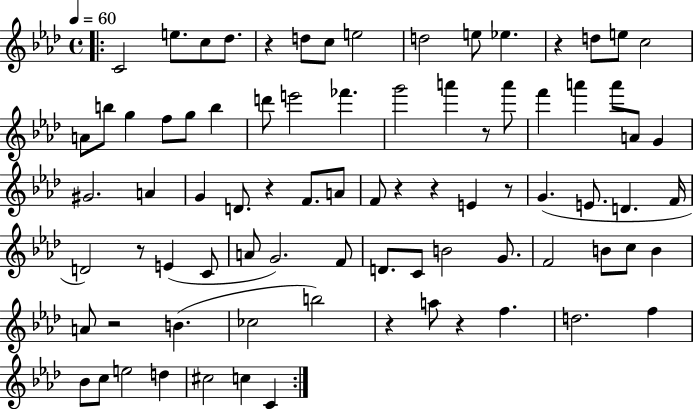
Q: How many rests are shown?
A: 11